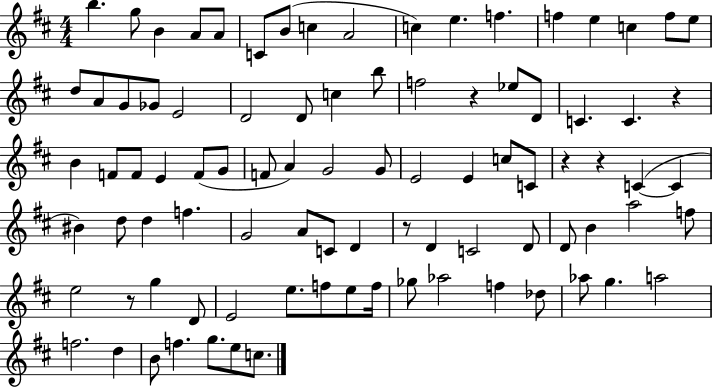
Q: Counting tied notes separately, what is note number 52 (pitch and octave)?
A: G4